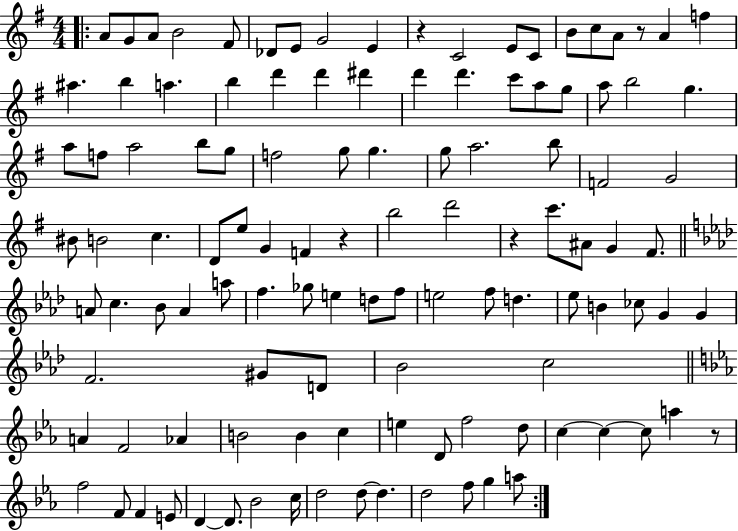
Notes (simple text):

A4/e G4/e A4/e B4/h F#4/e Db4/e E4/e G4/h E4/q R/q C4/h E4/e C4/e B4/e C5/e A4/e R/e A4/q F5/q A#5/q. B5/q A5/q. B5/q D6/q D6/q D#6/q D6/q D6/q. C6/e A5/e G5/e A5/e B5/h G5/q. A5/e F5/e A5/h B5/e G5/e F5/h G5/e G5/q. G5/e A5/h. B5/e F4/h G4/h B#4/e B4/h C5/q. D4/e E5/e G4/q F4/q R/q B5/h D6/h R/q C6/e. A#4/e G4/q F#4/e. A4/e C5/q. Bb4/e A4/q A5/e F5/q. Gb5/e E5/q D5/e F5/e E5/h F5/e D5/q. Eb5/e B4/q Cb5/e G4/q G4/q F4/h. G#4/e D4/e Bb4/h C5/h A4/q F4/h Ab4/q B4/h B4/q C5/q E5/q D4/e F5/h D5/e C5/q C5/q C5/e A5/q R/e F5/h F4/e F4/q E4/e D4/q D4/e. Bb4/h C5/s D5/h D5/e D5/q. D5/h F5/e G5/q A5/e